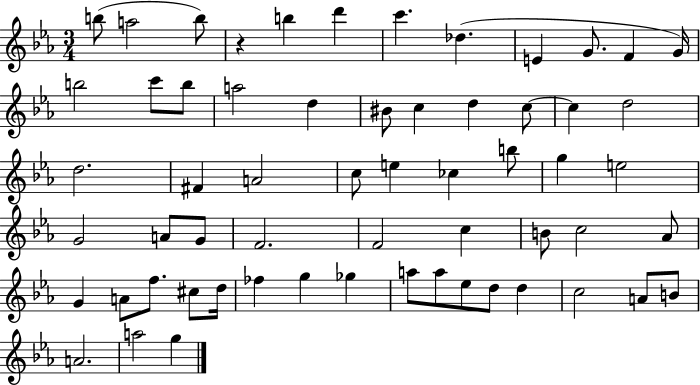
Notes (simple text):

B5/e A5/h B5/e R/q B5/q D6/q C6/q. Db5/q. E4/q G4/e. F4/q G4/s B5/h C6/e B5/e A5/h D5/q B#4/e C5/q D5/q C5/e C5/q D5/h D5/h. F#4/q A4/h C5/e E5/q Cb5/q B5/e G5/q E5/h G4/h A4/e G4/e F4/h. F4/h C5/q B4/e C5/h Ab4/e G4/q A4/e F5/e. C#5/e D5/s Fb5/q G5/q Gb5/q A5/e A5/e Eb5/e D5/e D5/q C5/h A4/e B4/e A4/h. A5/h G5/q